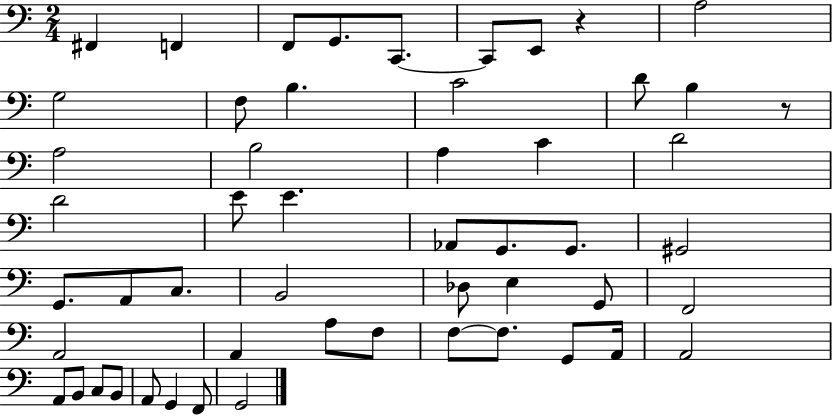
F#2/q F2/q F2/e G2/e. C2/e. C2/e E2/e R/q A3/h G3/h F3/e B3/q. C4/h D4/e B3/q R/e A3/h B3/h A3/q C4/q D4/h D4/h E4/e E4/q. Ab2/e G2/e. G2/e. G#2/h G2/e. A2/e C3/e. B2/h Db3/e E3/q G2/e F2/h A2/h A2/q A3/e F3/e F3/e F3/e. G2/e A2/s A2/h A2/e B2/e C3/e B2/e A2/e G2/q F2/e G2/h